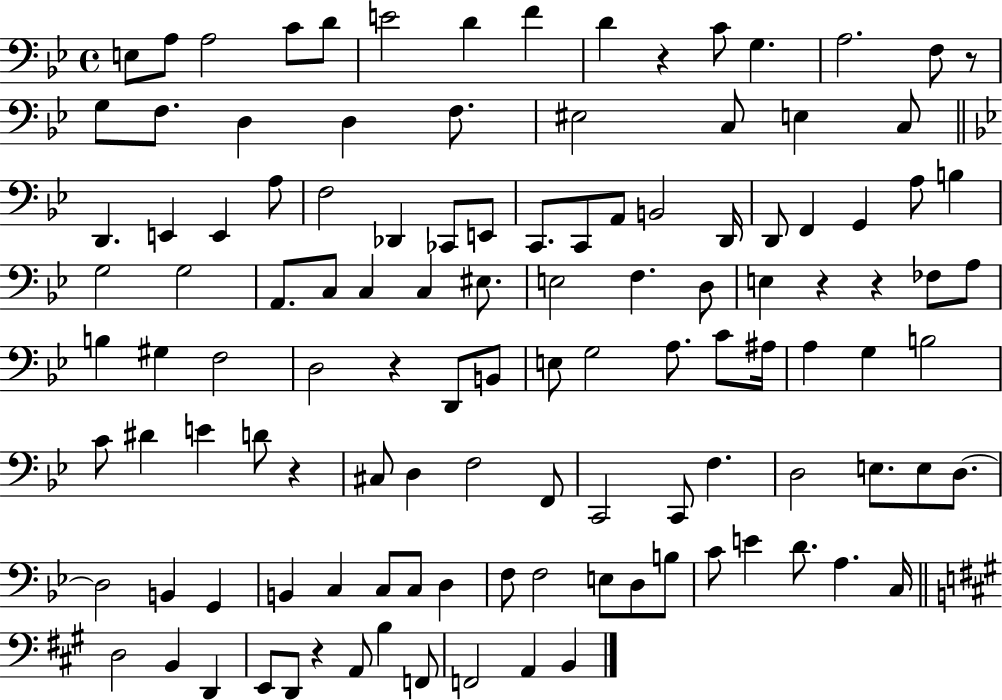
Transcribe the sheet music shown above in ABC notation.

X:1
T:
M:C
L:1/8
K:Bb clef=bass
=E, A, A,4 C D | =E4 D2 F2 | D2 z2 C G,3 | A,6 F, z |
G, F,3/2 D,2 D,2 F,3/2 | ^E,4 C, =E,2 C, ||
K:Bb clef=bass
D,,3 =E,,2 =E,,2 A, | F,4 _D,,2 _C,, =E,, | C,,3/2 C,, A,, =B,,4 D,,/2 | D,, F,,2 G,,2 A, =B,2 |
G,4 G,4 | A,,3/2 C, C,2 C,2 ^E,3/2 | =E,4 F,3 D, | =E,2 z2 z2 _F, A, |
=B,2 ^G,2 F,4 | D,4 z2 D,, =B,, | =E, G,4 A,3/2 C ^A,/2 | A,2 G,2 =B,4 |
C ^D2 =E2 =D z2 | ^C, D,2 F,4 F,, | C,,4 C,, F,3 | D,4 =E,3/2 =E, D,3/2- |
D,4 =B,,2 G,,2 | =B,,2 C,2 C, C, D,2 | F, F,4 =E, D, =B, | C =E2 D3/2 A,3 C,/2 ||
K:A clef=bass
D,4 B,,2 D,,2 | E,, D,, z2 A,, B,2 =F,, | =F,,4 A,,2 B,,2 |]